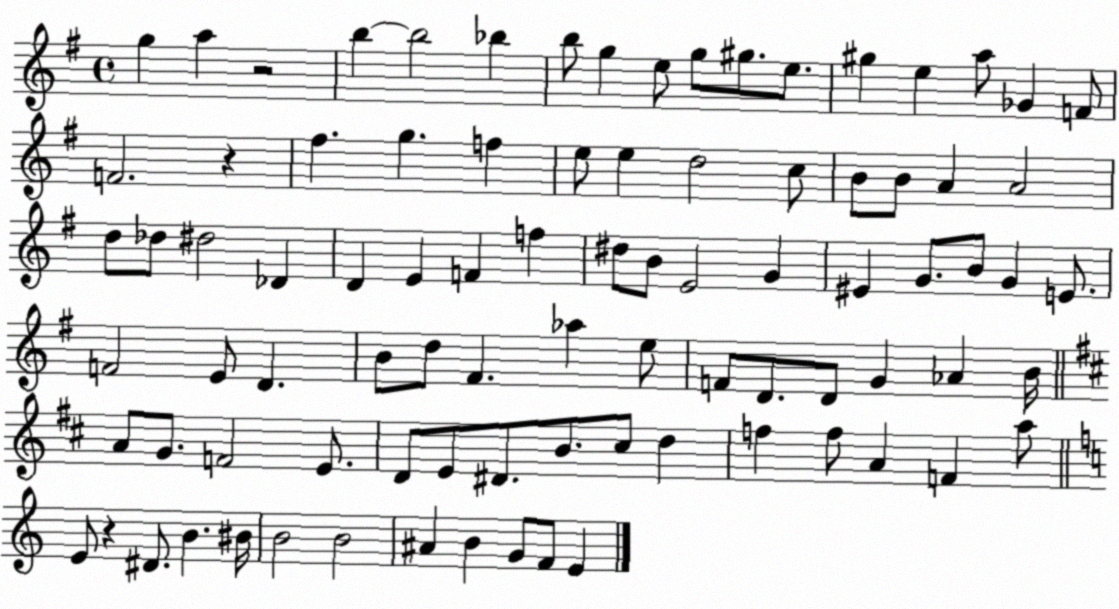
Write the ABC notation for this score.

X:1
T:
M:C
L:1/8
K:G
g2 a2 z4 | b2- b4 _b2 | b g2 e g ^g3/2 e3/2 | ^g2 e2 a _G2 =F |
=F6 z2 | f3 g3 =f2 | e e2 d4 c | B B A2 A4 |
d _d ^d4 _D2 | D2 E2 =F2 =f2 | ^d B E4 G2 | ^E2 G3/2 B G2 =E3/2 |
=F4 E D3 | B d F3 _a2 e | =F D3/2 D G2 _A2 B/2 ||
K:D
A G3/2 =F4 E3/2 | D E ^D3/2 B3/2 c =d2 | =f2 =f A2 =F2 a ||
K:C
E z2 ^D3/2 B3 ^B/2 | B4 B4 | ^A2 B2 G F E2 |]